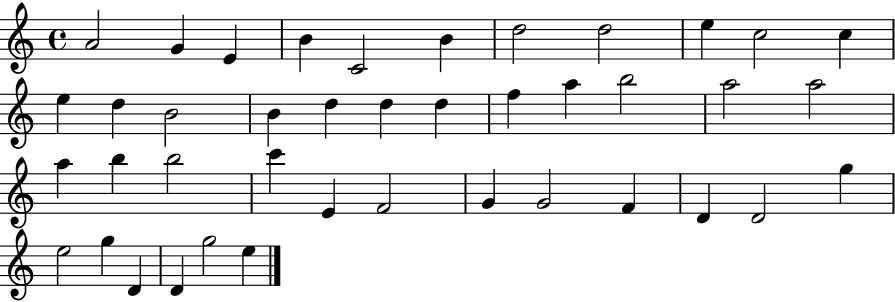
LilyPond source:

{
  \clef treble
  \time 4/4
  \defaultTimeSignature
  \key c \major
  a'2 g'4 e'4 | b'4 c'2 b'4 | d''2 d''2 | e''4 c''2 c''4 | \break e''4 d''4 b'2 | b'4 d''4 d''4 d''4 | f''4 a''4 b''2 | a''2 a''2 | \break a''4 b''4 b''2 | c'''4 e'4 f'2 | g'4 g'2 f'4 | d'4 d'2 g''4 | \break e''2 g''4 d'4 | d'4 g''2 e''4 | \bar "|."
}